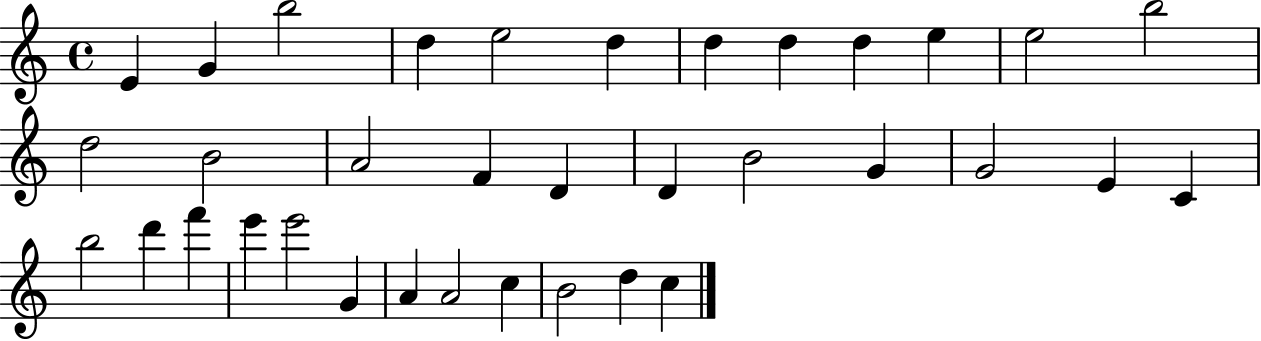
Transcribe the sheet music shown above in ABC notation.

X:1
T:
M:C
L:1/8
K:C
E2 G2 b4 | d2 e4 d2 | d2 d2 d2 e2 | e4 b4 |
d4 B4 | A4 F2 D2 | D2 B4 G2 | G4 E2 C2 |
b4 d'2 f'2 | e'2 e'4 G2 | A2 A4 c2 | B4 d2 c2 |]